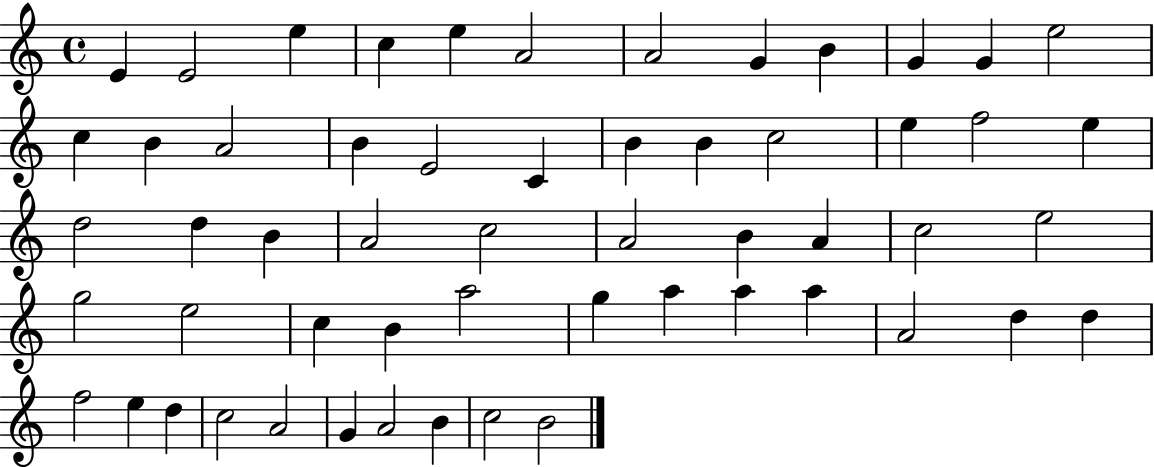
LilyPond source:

{
  \clef treble
  \time 4/4
  \defaultTimeSignature
  \key c \major
  e'4 e'2 e''4 | c''4 e''4 a'2 | a'2 g'4 b'4 | g'4 g'4 e''2 | \break c''4 b'4 a'2 | b'4 e'2 c'4 | b'4 b'4 c''2 | e''4 f''2 e''4 | \break d''2 d''4 b'4 | a'2 c''2 | a'2 b'4 a'4 | c''2 e''2 | \break g''2 e''2 | c''4 b'4 a''2 | g''4 a''4 a''4 a''4 | a'2 d''4 d''4 | \break f''2 e''4 d''4 | c''2 a'2 | g'4 a'2 b'4 | c''2 b'2 | \break \bar "|."
}